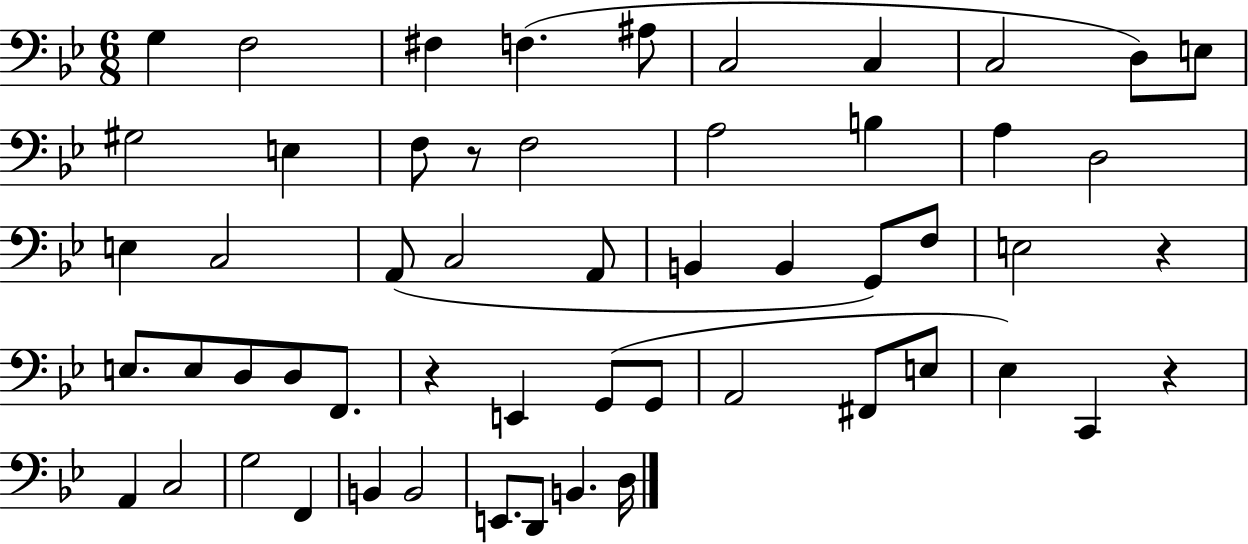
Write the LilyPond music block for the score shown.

{
  \clef bass
  \numericTimeSignature
  \time 6/8
  \key bes \major
  g4 f2 | fis4 f4.( ais8 | c2 c4 | c2 d8) e8 | \break gis2 e4 | f8 r8 f2 | a2 b4 | a4 d2 | \break e4 c2 | a,8( c2 a,8 | b,4 b,4 g,8) f8 | e2 r4 | \break e8. e8 d8 d8 f,8. | r4 e,4 g,8( g,8 | a,2 fis,8 e8 | ees4) c,4 r4 | \break a,4 c2 | g2 f,4 | b,4 b,2 | e,8. d,8 b,4. d16 | \break \bar "|."
}